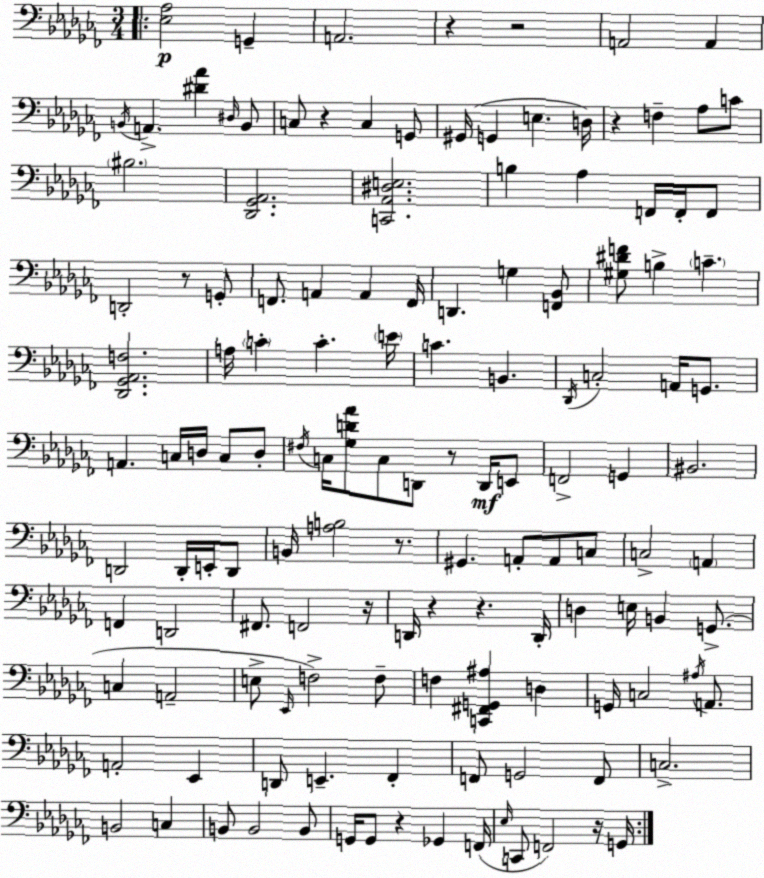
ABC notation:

X:1
T:
M:3/4
L:1/8
K:Abm clef=bass
|: !p![E,A,]4 !tenuto!=G,,2 | =A,,6 | z2 z4 | =A,,4 =A,,2 |
{/=B,,/2} !accent!=A,,3 [^D_A]2 {^D,/2} =B,, | =C, z2 =C,2 =G,, | (^G,,/2 =G,,2 =E,3 =D,/2) | z2 !tenuto!=F,2 A, =C |
^B,6 | [D,,G,,A,,]6 | [=C,,A,,^D,=E,]6 | =B,2 A,2 =F,,/2 .=F,,/2 =F,, |
.=D,,4 z .=G,, | =F,,3/2 =A,,2 =A,,2 =F,,/2 | =D,,3 =G,2 [=F,,B,,] | [^G,^D=F] !accent!=B,2 !tenuto!=C3 |
[D,,G,,A,,=F,]6 | =A,/2 .=C2 .=C3 =E/2 | =C3 =B,,3 | {/D,,/2} .=C,4 =A,,/2 =G,,3/2 |
=A,,3 =C,/2 =D,/2 =C, .=D, | {/^F,/2} =C,/2 [G,=DA] =C, =D,, z !mf!=D,,/2 =E,, | !accent!=F,,4 =G,,2 | ^B,,6 |
=D,,4 .=D,,/2 .=E,,/2 =D,, | =B,,/2 [=A,=B,]4 z3/2 | ^G,,3 .=A,, =A,, =C, | !accent!=C,4 =A,,2 |
=F,,2 =D,,4 | ^F,,3/2 =F,,4 z/2 | =D,,/2 z2 z3 .=D,,/2 | =D,2 =E,/2 =B,,2 (!accent!=G,,3/2 |
=C,2 !tenuto!=A,,4 | !accent!=E, {_E,,/2} !accent!=F,4) !tenuto!=F, | =F,2 [=C,,^F,,=G,,^A,]2 =D,2 | =G,,/2 =C,4 {/^A,/2} =A,,3/2 |
.=A,,4 E,,2 | =D,, !tenuto!=E,,3 .F,,2 | =F,, =G,,4 =F,, | !accent!=C,6 |
=B,,4 =C,2 | =B,, =B,,4 =B,, | =G,,/2 =G,, z2 _G,,2 (=F,,/2 | {E,/2} =C,, =F,,4) z/2 =G,,/2 :|